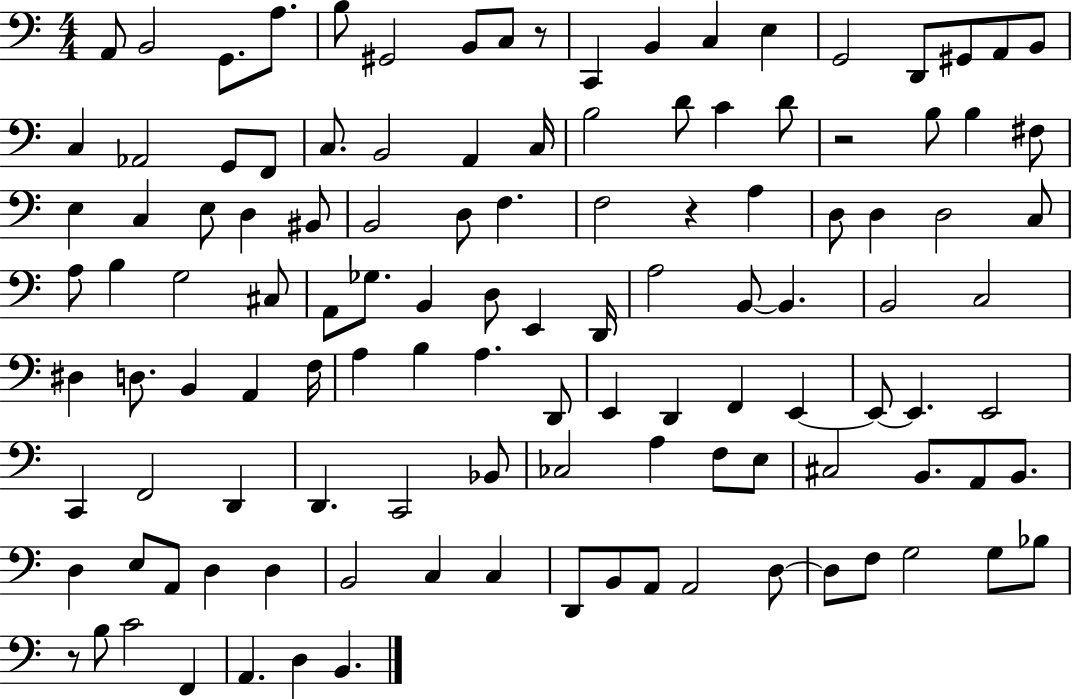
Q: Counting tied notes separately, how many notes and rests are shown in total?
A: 119